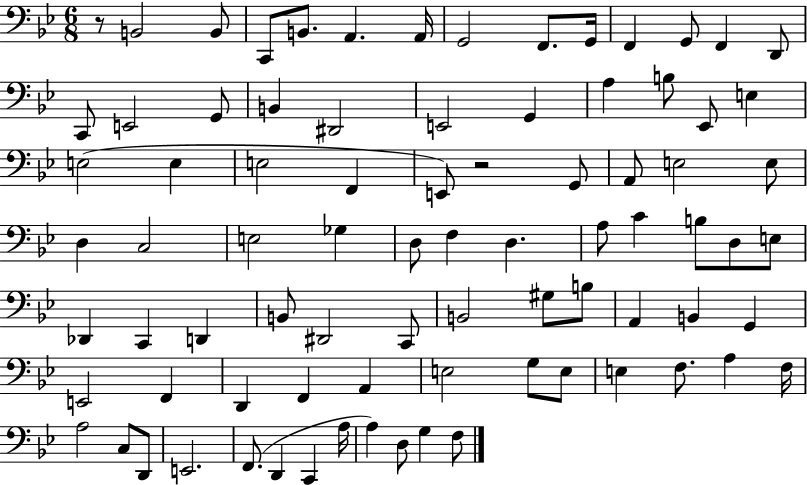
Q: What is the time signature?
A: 6/8